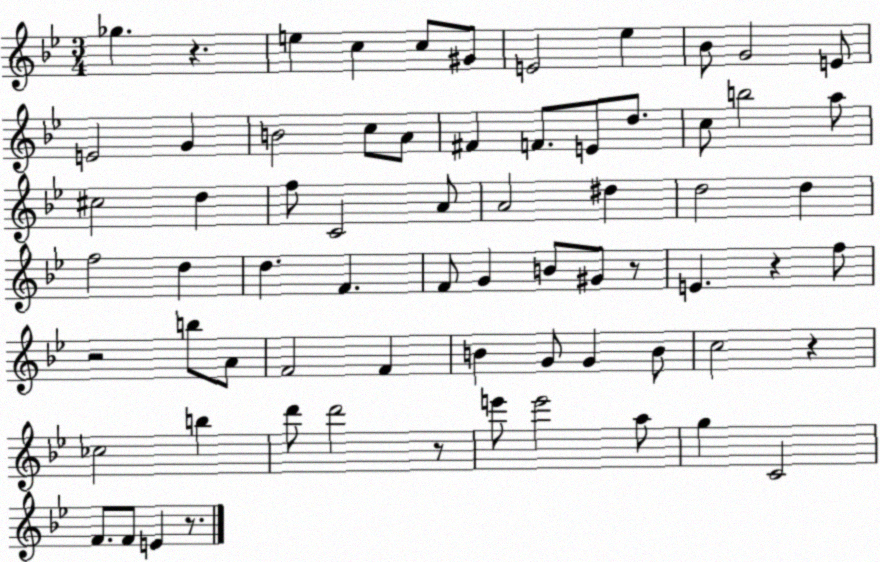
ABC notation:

X:1
T:
M:3/4
L:1/8
K:Bb
_g3 z3 | =e2 c2 c ^G | =E4 _e2 | B G4 =E |
=E4 G2 | =B4 c A | ^F2 =F3/2 =E d3/2 | c =b4 a |
^c4 d2 | f C4 A | A4 ^d2 | d4 d2 |
f4 d2 | d3 F3 | F G2 =B ^G z | =E3 z2 f |
z4 =b A | F4 F2 | =B2 G G2 =B | c4 z2 |
_c4 =b2 | d' d'4 z | =e' =e'4 a | g2 C4 |
F3/2 F =E2 z3/2 |]